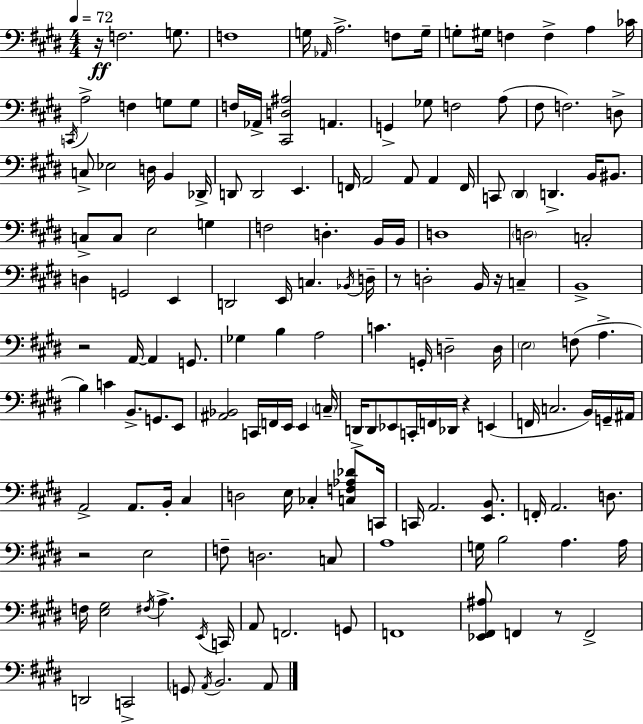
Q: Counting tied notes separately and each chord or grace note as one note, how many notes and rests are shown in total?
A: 157